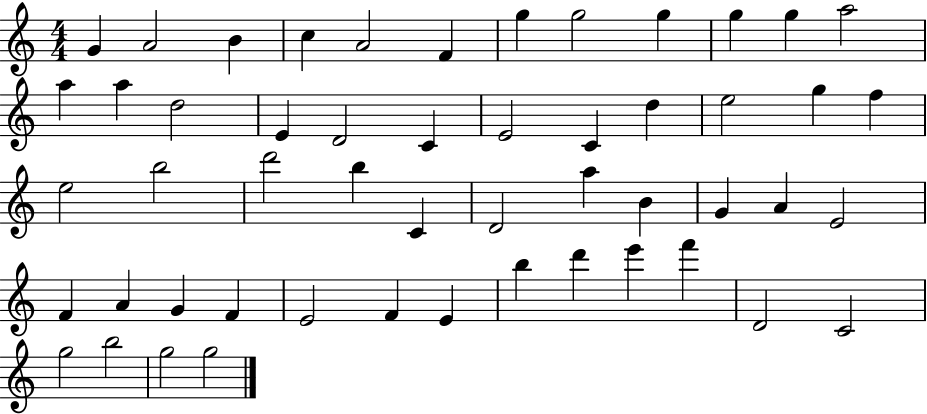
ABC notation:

X:1
T:
M:4/4
L:1/8
K:C
G2 A4 B2 | c2 A4 F2 | g2 g4 g2 | g2 g2 a4 |
a2 a2 d4 | E2 D4 C2 | E4 C2 d2 | e4 g2 f2 |
e4 b4 | d'4 b2 C2 | D4 a2 B2 | G2 A2 E4 |
F2 A2 G2 F2 | E4 F2 E2 | b2 d'2 e'2 f'2 | D4 C4 |
g4 b4 | g4 g4 |]